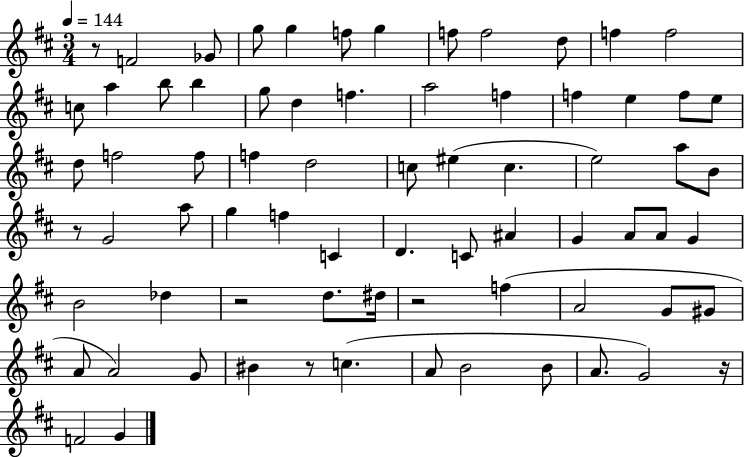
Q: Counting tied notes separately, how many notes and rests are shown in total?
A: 73